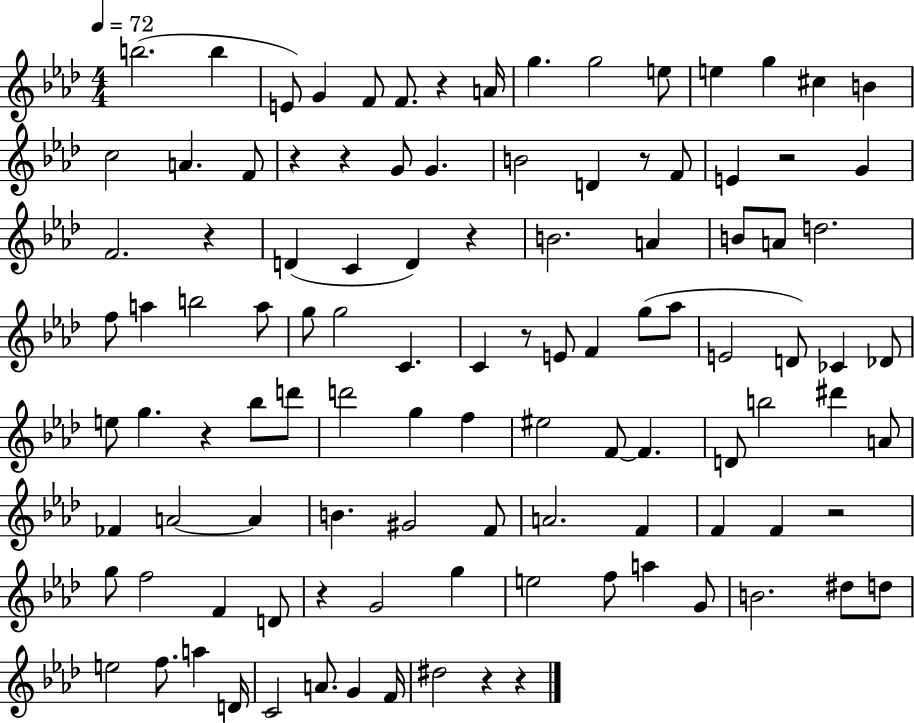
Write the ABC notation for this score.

X:1
T:
M:4/4
L:1/8
Q:1/4=72
K:Ab
(=b6 =b2 | =E) G2 F F3/2 z2 =A/2 | g3 g4 =e | =e2 g2 ^c2 =B2 |
c4 =A3 F | z2 z2 G G3 | =B4 =D2 z F | =E2 z4 G2 |
F6 z2 | (=D2 C2 =D2) z2 | =B6 =A2 | =B =A =d6 |
f =a2 =b4 =a | g g4 C3 | C2 z =E F2 (g a | =E4 =D) _C2 _D |
=e g3 z2 b =d' | =d'4 g2 f2 | ^e4 F- F3 | =D =b4 ^d'2 =A |
_F2 =A4- =A2 | =B3 ^G4 F | =A6 F2 | F2 F2 z4 |
g f4 F2 =D | z2 G4 g2 | =e4 f =a2 G | =B6 ^d =d |
=e4 f3/2 =a2 =D/2 | C4 =A3/2 G2 F/2 | ^d4 z2 z2 |]